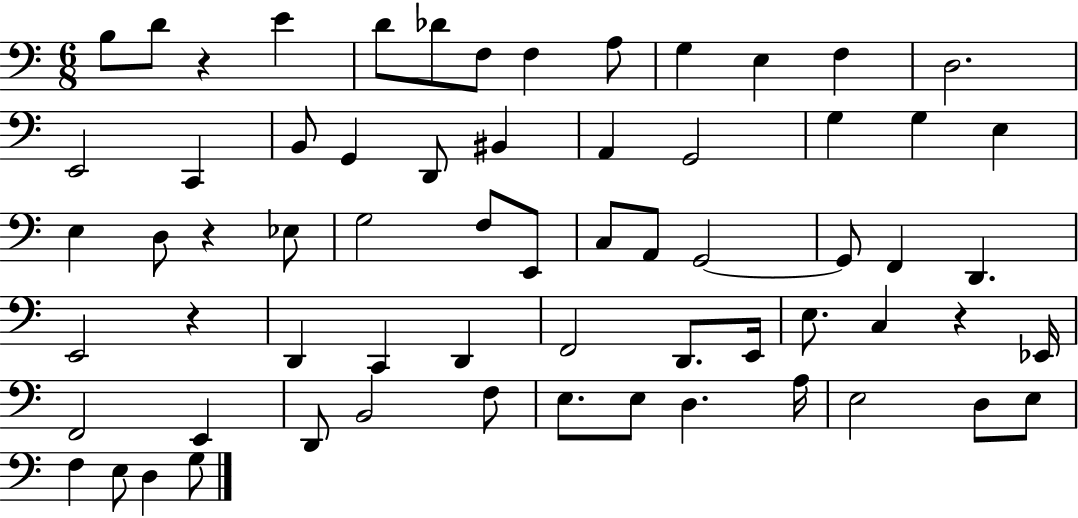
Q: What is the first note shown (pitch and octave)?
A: B3